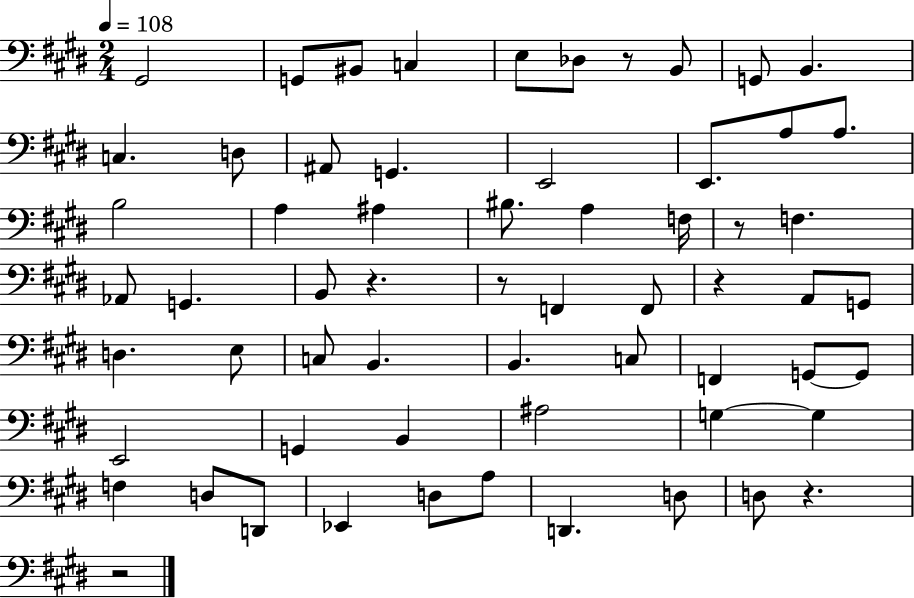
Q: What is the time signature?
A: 2/4